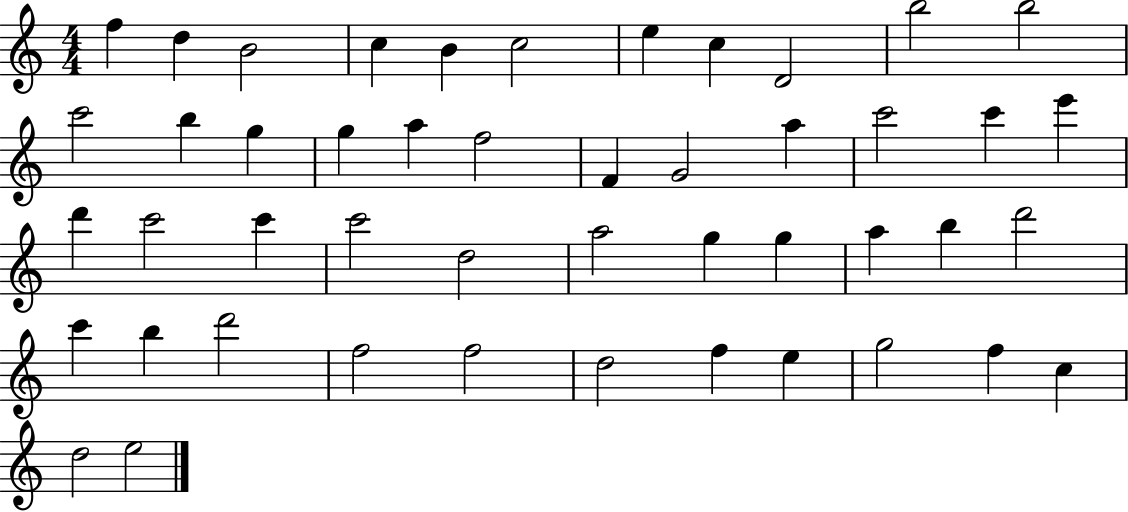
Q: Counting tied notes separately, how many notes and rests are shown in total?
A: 47